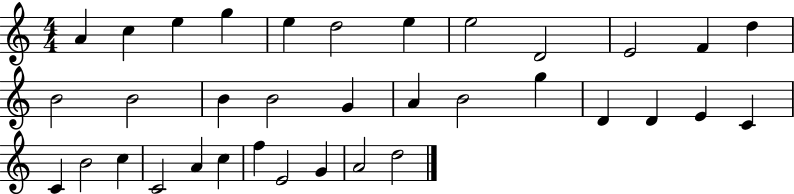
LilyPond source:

{
  \clef treble
  \numericTimeSignature
  \time 4/4
  \key c \major
  a'4 c''4 e''4 g''4 | e''4 d''2 e''4 | e''2 d'2 | e'2 f'4 d''4 | \break b'2 b'2 | b'4 b'2 g'4 | a'4 b'2 g''4 | d'4 d'4 e'4 c'4 | \break c'4 b'2 c''4 | c'2 a'4 c''4 | f''4 e'2 g'4 | a'2 d''2 | \break \bar "|."
}